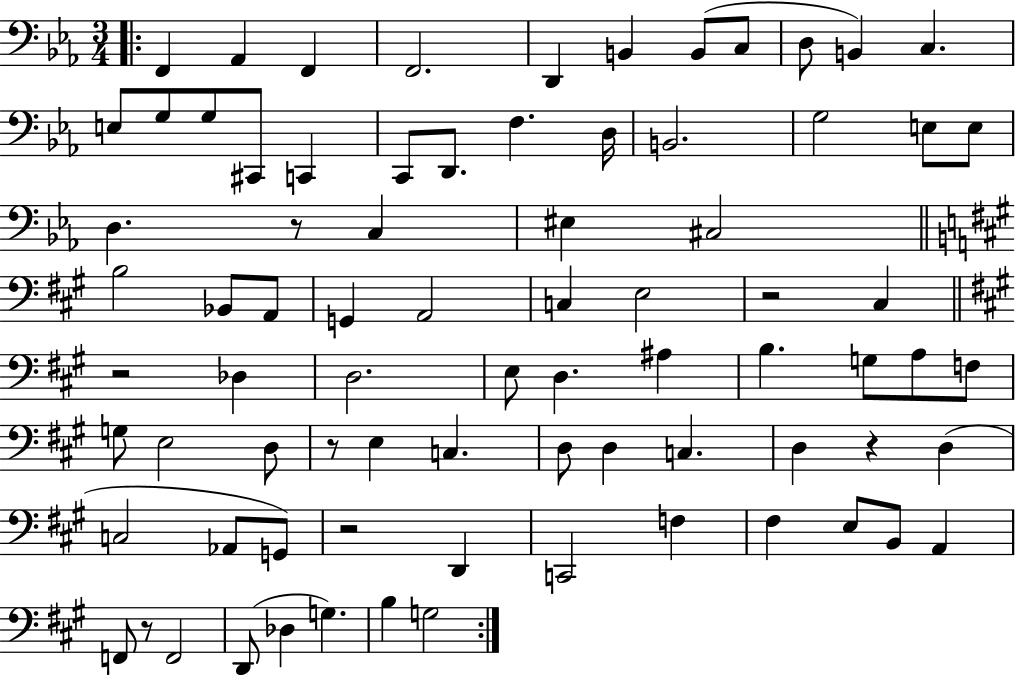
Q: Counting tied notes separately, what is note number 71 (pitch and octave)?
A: B3